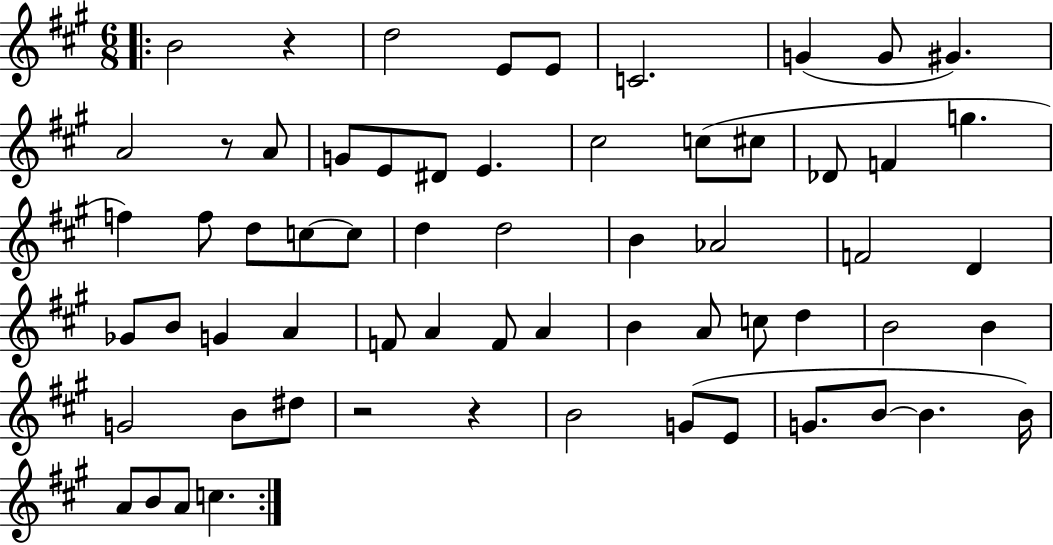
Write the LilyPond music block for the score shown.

{
  \clef treble
  \numericTimeSignature
  \time 6/8
  \key a \major
  \repeat volta 2 { \bar ".|:" b'2 r4 | d''2 e'8 e'8 | c'2. | g'4( g'8 gis'4.) | \break a'2 r8 a'8 | g'8 e'8 dis'8 e'4. | cis''2 c''8( cis''8 | des'8 f'4 g''4. | \break f''4) f''8 d''8 c''8~ c''8 | d''4 d''2 | b'4 aes'2 | f'2 d'4 | \break ges'8 b'8 g'4 a'4 | f'8 a'4 f'8 a'4 | b'4 a'8 c''8 d''4 | b'2 b'4 | \break g'2 b'8 dis''8 | r2 r4 | b'2 g'8( e'8 | g'8. b'8~ b'4. b'16) | \break a'8 b'8 a'8 c''4. | }
}